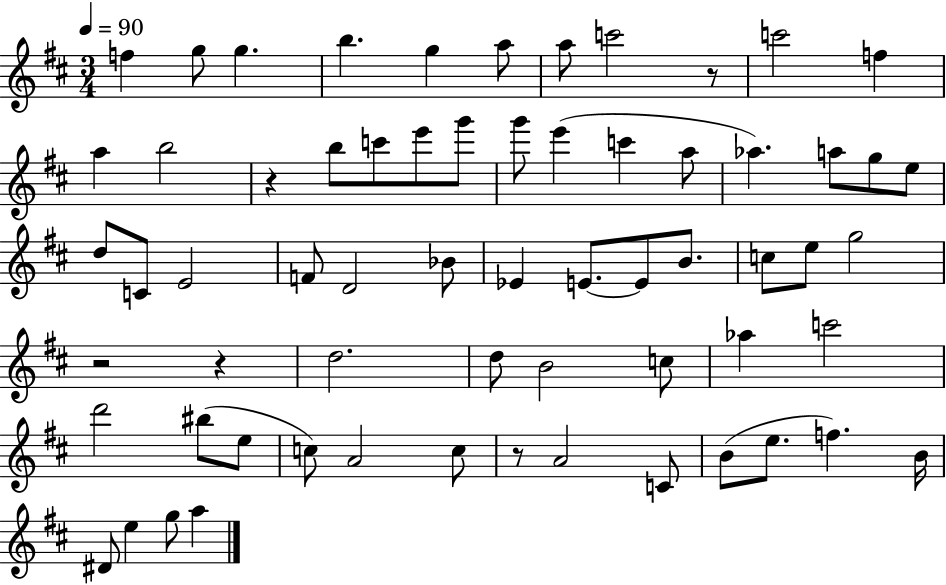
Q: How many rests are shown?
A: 5